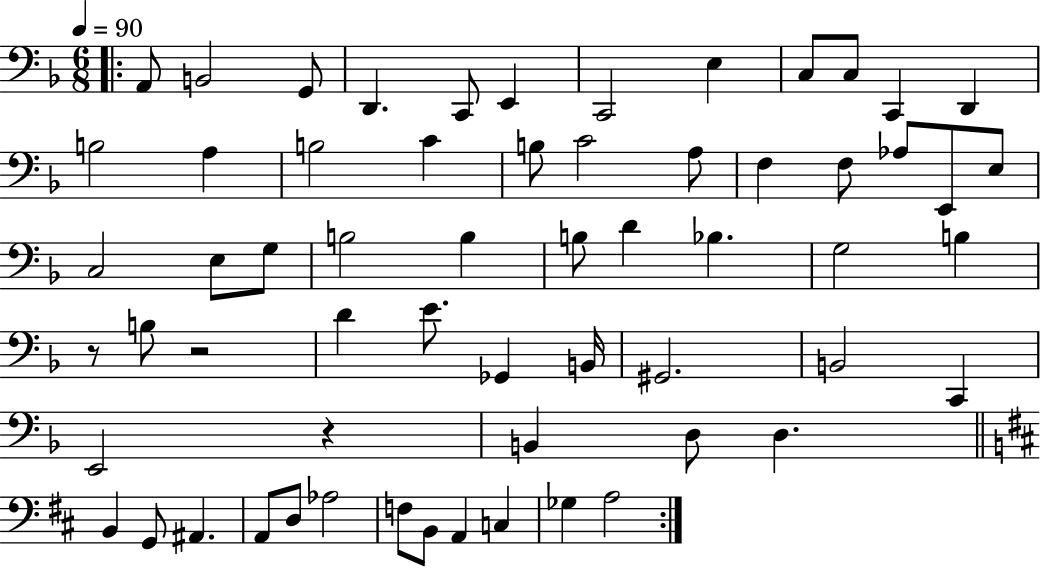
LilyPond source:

{
  \clef bass
  \numericTimeSignature
  \time 6/8
  \key f \major
  \tempo 4 = 90
  \repeat volta 2 { \bar ".|:" a,8 b,2 g,8 | d,4. c,8 e,4 | c,2 e4 | c8 c8 c,4 d,4 | \break b2 a4 | b2 c'4 | b8 c'2 a8 | f4 f8 aes8 e,8 e8 | \break c2 e8 g8 | b2 b4 | b8 d'4 bes4. | g2 b4 | \break r8 b8 r2 | d'4 e'8. ges,4 b,16 | gis,2. | b,2 c,4 | \break e,2 r4 | b,4 d8 d4. | \bar "||" \break \key b \minor b,4 g,8 ais,4. | a,8 d8 aes2 | f8 b,8 a,4 c4 | ges4 a2 | \break }
}